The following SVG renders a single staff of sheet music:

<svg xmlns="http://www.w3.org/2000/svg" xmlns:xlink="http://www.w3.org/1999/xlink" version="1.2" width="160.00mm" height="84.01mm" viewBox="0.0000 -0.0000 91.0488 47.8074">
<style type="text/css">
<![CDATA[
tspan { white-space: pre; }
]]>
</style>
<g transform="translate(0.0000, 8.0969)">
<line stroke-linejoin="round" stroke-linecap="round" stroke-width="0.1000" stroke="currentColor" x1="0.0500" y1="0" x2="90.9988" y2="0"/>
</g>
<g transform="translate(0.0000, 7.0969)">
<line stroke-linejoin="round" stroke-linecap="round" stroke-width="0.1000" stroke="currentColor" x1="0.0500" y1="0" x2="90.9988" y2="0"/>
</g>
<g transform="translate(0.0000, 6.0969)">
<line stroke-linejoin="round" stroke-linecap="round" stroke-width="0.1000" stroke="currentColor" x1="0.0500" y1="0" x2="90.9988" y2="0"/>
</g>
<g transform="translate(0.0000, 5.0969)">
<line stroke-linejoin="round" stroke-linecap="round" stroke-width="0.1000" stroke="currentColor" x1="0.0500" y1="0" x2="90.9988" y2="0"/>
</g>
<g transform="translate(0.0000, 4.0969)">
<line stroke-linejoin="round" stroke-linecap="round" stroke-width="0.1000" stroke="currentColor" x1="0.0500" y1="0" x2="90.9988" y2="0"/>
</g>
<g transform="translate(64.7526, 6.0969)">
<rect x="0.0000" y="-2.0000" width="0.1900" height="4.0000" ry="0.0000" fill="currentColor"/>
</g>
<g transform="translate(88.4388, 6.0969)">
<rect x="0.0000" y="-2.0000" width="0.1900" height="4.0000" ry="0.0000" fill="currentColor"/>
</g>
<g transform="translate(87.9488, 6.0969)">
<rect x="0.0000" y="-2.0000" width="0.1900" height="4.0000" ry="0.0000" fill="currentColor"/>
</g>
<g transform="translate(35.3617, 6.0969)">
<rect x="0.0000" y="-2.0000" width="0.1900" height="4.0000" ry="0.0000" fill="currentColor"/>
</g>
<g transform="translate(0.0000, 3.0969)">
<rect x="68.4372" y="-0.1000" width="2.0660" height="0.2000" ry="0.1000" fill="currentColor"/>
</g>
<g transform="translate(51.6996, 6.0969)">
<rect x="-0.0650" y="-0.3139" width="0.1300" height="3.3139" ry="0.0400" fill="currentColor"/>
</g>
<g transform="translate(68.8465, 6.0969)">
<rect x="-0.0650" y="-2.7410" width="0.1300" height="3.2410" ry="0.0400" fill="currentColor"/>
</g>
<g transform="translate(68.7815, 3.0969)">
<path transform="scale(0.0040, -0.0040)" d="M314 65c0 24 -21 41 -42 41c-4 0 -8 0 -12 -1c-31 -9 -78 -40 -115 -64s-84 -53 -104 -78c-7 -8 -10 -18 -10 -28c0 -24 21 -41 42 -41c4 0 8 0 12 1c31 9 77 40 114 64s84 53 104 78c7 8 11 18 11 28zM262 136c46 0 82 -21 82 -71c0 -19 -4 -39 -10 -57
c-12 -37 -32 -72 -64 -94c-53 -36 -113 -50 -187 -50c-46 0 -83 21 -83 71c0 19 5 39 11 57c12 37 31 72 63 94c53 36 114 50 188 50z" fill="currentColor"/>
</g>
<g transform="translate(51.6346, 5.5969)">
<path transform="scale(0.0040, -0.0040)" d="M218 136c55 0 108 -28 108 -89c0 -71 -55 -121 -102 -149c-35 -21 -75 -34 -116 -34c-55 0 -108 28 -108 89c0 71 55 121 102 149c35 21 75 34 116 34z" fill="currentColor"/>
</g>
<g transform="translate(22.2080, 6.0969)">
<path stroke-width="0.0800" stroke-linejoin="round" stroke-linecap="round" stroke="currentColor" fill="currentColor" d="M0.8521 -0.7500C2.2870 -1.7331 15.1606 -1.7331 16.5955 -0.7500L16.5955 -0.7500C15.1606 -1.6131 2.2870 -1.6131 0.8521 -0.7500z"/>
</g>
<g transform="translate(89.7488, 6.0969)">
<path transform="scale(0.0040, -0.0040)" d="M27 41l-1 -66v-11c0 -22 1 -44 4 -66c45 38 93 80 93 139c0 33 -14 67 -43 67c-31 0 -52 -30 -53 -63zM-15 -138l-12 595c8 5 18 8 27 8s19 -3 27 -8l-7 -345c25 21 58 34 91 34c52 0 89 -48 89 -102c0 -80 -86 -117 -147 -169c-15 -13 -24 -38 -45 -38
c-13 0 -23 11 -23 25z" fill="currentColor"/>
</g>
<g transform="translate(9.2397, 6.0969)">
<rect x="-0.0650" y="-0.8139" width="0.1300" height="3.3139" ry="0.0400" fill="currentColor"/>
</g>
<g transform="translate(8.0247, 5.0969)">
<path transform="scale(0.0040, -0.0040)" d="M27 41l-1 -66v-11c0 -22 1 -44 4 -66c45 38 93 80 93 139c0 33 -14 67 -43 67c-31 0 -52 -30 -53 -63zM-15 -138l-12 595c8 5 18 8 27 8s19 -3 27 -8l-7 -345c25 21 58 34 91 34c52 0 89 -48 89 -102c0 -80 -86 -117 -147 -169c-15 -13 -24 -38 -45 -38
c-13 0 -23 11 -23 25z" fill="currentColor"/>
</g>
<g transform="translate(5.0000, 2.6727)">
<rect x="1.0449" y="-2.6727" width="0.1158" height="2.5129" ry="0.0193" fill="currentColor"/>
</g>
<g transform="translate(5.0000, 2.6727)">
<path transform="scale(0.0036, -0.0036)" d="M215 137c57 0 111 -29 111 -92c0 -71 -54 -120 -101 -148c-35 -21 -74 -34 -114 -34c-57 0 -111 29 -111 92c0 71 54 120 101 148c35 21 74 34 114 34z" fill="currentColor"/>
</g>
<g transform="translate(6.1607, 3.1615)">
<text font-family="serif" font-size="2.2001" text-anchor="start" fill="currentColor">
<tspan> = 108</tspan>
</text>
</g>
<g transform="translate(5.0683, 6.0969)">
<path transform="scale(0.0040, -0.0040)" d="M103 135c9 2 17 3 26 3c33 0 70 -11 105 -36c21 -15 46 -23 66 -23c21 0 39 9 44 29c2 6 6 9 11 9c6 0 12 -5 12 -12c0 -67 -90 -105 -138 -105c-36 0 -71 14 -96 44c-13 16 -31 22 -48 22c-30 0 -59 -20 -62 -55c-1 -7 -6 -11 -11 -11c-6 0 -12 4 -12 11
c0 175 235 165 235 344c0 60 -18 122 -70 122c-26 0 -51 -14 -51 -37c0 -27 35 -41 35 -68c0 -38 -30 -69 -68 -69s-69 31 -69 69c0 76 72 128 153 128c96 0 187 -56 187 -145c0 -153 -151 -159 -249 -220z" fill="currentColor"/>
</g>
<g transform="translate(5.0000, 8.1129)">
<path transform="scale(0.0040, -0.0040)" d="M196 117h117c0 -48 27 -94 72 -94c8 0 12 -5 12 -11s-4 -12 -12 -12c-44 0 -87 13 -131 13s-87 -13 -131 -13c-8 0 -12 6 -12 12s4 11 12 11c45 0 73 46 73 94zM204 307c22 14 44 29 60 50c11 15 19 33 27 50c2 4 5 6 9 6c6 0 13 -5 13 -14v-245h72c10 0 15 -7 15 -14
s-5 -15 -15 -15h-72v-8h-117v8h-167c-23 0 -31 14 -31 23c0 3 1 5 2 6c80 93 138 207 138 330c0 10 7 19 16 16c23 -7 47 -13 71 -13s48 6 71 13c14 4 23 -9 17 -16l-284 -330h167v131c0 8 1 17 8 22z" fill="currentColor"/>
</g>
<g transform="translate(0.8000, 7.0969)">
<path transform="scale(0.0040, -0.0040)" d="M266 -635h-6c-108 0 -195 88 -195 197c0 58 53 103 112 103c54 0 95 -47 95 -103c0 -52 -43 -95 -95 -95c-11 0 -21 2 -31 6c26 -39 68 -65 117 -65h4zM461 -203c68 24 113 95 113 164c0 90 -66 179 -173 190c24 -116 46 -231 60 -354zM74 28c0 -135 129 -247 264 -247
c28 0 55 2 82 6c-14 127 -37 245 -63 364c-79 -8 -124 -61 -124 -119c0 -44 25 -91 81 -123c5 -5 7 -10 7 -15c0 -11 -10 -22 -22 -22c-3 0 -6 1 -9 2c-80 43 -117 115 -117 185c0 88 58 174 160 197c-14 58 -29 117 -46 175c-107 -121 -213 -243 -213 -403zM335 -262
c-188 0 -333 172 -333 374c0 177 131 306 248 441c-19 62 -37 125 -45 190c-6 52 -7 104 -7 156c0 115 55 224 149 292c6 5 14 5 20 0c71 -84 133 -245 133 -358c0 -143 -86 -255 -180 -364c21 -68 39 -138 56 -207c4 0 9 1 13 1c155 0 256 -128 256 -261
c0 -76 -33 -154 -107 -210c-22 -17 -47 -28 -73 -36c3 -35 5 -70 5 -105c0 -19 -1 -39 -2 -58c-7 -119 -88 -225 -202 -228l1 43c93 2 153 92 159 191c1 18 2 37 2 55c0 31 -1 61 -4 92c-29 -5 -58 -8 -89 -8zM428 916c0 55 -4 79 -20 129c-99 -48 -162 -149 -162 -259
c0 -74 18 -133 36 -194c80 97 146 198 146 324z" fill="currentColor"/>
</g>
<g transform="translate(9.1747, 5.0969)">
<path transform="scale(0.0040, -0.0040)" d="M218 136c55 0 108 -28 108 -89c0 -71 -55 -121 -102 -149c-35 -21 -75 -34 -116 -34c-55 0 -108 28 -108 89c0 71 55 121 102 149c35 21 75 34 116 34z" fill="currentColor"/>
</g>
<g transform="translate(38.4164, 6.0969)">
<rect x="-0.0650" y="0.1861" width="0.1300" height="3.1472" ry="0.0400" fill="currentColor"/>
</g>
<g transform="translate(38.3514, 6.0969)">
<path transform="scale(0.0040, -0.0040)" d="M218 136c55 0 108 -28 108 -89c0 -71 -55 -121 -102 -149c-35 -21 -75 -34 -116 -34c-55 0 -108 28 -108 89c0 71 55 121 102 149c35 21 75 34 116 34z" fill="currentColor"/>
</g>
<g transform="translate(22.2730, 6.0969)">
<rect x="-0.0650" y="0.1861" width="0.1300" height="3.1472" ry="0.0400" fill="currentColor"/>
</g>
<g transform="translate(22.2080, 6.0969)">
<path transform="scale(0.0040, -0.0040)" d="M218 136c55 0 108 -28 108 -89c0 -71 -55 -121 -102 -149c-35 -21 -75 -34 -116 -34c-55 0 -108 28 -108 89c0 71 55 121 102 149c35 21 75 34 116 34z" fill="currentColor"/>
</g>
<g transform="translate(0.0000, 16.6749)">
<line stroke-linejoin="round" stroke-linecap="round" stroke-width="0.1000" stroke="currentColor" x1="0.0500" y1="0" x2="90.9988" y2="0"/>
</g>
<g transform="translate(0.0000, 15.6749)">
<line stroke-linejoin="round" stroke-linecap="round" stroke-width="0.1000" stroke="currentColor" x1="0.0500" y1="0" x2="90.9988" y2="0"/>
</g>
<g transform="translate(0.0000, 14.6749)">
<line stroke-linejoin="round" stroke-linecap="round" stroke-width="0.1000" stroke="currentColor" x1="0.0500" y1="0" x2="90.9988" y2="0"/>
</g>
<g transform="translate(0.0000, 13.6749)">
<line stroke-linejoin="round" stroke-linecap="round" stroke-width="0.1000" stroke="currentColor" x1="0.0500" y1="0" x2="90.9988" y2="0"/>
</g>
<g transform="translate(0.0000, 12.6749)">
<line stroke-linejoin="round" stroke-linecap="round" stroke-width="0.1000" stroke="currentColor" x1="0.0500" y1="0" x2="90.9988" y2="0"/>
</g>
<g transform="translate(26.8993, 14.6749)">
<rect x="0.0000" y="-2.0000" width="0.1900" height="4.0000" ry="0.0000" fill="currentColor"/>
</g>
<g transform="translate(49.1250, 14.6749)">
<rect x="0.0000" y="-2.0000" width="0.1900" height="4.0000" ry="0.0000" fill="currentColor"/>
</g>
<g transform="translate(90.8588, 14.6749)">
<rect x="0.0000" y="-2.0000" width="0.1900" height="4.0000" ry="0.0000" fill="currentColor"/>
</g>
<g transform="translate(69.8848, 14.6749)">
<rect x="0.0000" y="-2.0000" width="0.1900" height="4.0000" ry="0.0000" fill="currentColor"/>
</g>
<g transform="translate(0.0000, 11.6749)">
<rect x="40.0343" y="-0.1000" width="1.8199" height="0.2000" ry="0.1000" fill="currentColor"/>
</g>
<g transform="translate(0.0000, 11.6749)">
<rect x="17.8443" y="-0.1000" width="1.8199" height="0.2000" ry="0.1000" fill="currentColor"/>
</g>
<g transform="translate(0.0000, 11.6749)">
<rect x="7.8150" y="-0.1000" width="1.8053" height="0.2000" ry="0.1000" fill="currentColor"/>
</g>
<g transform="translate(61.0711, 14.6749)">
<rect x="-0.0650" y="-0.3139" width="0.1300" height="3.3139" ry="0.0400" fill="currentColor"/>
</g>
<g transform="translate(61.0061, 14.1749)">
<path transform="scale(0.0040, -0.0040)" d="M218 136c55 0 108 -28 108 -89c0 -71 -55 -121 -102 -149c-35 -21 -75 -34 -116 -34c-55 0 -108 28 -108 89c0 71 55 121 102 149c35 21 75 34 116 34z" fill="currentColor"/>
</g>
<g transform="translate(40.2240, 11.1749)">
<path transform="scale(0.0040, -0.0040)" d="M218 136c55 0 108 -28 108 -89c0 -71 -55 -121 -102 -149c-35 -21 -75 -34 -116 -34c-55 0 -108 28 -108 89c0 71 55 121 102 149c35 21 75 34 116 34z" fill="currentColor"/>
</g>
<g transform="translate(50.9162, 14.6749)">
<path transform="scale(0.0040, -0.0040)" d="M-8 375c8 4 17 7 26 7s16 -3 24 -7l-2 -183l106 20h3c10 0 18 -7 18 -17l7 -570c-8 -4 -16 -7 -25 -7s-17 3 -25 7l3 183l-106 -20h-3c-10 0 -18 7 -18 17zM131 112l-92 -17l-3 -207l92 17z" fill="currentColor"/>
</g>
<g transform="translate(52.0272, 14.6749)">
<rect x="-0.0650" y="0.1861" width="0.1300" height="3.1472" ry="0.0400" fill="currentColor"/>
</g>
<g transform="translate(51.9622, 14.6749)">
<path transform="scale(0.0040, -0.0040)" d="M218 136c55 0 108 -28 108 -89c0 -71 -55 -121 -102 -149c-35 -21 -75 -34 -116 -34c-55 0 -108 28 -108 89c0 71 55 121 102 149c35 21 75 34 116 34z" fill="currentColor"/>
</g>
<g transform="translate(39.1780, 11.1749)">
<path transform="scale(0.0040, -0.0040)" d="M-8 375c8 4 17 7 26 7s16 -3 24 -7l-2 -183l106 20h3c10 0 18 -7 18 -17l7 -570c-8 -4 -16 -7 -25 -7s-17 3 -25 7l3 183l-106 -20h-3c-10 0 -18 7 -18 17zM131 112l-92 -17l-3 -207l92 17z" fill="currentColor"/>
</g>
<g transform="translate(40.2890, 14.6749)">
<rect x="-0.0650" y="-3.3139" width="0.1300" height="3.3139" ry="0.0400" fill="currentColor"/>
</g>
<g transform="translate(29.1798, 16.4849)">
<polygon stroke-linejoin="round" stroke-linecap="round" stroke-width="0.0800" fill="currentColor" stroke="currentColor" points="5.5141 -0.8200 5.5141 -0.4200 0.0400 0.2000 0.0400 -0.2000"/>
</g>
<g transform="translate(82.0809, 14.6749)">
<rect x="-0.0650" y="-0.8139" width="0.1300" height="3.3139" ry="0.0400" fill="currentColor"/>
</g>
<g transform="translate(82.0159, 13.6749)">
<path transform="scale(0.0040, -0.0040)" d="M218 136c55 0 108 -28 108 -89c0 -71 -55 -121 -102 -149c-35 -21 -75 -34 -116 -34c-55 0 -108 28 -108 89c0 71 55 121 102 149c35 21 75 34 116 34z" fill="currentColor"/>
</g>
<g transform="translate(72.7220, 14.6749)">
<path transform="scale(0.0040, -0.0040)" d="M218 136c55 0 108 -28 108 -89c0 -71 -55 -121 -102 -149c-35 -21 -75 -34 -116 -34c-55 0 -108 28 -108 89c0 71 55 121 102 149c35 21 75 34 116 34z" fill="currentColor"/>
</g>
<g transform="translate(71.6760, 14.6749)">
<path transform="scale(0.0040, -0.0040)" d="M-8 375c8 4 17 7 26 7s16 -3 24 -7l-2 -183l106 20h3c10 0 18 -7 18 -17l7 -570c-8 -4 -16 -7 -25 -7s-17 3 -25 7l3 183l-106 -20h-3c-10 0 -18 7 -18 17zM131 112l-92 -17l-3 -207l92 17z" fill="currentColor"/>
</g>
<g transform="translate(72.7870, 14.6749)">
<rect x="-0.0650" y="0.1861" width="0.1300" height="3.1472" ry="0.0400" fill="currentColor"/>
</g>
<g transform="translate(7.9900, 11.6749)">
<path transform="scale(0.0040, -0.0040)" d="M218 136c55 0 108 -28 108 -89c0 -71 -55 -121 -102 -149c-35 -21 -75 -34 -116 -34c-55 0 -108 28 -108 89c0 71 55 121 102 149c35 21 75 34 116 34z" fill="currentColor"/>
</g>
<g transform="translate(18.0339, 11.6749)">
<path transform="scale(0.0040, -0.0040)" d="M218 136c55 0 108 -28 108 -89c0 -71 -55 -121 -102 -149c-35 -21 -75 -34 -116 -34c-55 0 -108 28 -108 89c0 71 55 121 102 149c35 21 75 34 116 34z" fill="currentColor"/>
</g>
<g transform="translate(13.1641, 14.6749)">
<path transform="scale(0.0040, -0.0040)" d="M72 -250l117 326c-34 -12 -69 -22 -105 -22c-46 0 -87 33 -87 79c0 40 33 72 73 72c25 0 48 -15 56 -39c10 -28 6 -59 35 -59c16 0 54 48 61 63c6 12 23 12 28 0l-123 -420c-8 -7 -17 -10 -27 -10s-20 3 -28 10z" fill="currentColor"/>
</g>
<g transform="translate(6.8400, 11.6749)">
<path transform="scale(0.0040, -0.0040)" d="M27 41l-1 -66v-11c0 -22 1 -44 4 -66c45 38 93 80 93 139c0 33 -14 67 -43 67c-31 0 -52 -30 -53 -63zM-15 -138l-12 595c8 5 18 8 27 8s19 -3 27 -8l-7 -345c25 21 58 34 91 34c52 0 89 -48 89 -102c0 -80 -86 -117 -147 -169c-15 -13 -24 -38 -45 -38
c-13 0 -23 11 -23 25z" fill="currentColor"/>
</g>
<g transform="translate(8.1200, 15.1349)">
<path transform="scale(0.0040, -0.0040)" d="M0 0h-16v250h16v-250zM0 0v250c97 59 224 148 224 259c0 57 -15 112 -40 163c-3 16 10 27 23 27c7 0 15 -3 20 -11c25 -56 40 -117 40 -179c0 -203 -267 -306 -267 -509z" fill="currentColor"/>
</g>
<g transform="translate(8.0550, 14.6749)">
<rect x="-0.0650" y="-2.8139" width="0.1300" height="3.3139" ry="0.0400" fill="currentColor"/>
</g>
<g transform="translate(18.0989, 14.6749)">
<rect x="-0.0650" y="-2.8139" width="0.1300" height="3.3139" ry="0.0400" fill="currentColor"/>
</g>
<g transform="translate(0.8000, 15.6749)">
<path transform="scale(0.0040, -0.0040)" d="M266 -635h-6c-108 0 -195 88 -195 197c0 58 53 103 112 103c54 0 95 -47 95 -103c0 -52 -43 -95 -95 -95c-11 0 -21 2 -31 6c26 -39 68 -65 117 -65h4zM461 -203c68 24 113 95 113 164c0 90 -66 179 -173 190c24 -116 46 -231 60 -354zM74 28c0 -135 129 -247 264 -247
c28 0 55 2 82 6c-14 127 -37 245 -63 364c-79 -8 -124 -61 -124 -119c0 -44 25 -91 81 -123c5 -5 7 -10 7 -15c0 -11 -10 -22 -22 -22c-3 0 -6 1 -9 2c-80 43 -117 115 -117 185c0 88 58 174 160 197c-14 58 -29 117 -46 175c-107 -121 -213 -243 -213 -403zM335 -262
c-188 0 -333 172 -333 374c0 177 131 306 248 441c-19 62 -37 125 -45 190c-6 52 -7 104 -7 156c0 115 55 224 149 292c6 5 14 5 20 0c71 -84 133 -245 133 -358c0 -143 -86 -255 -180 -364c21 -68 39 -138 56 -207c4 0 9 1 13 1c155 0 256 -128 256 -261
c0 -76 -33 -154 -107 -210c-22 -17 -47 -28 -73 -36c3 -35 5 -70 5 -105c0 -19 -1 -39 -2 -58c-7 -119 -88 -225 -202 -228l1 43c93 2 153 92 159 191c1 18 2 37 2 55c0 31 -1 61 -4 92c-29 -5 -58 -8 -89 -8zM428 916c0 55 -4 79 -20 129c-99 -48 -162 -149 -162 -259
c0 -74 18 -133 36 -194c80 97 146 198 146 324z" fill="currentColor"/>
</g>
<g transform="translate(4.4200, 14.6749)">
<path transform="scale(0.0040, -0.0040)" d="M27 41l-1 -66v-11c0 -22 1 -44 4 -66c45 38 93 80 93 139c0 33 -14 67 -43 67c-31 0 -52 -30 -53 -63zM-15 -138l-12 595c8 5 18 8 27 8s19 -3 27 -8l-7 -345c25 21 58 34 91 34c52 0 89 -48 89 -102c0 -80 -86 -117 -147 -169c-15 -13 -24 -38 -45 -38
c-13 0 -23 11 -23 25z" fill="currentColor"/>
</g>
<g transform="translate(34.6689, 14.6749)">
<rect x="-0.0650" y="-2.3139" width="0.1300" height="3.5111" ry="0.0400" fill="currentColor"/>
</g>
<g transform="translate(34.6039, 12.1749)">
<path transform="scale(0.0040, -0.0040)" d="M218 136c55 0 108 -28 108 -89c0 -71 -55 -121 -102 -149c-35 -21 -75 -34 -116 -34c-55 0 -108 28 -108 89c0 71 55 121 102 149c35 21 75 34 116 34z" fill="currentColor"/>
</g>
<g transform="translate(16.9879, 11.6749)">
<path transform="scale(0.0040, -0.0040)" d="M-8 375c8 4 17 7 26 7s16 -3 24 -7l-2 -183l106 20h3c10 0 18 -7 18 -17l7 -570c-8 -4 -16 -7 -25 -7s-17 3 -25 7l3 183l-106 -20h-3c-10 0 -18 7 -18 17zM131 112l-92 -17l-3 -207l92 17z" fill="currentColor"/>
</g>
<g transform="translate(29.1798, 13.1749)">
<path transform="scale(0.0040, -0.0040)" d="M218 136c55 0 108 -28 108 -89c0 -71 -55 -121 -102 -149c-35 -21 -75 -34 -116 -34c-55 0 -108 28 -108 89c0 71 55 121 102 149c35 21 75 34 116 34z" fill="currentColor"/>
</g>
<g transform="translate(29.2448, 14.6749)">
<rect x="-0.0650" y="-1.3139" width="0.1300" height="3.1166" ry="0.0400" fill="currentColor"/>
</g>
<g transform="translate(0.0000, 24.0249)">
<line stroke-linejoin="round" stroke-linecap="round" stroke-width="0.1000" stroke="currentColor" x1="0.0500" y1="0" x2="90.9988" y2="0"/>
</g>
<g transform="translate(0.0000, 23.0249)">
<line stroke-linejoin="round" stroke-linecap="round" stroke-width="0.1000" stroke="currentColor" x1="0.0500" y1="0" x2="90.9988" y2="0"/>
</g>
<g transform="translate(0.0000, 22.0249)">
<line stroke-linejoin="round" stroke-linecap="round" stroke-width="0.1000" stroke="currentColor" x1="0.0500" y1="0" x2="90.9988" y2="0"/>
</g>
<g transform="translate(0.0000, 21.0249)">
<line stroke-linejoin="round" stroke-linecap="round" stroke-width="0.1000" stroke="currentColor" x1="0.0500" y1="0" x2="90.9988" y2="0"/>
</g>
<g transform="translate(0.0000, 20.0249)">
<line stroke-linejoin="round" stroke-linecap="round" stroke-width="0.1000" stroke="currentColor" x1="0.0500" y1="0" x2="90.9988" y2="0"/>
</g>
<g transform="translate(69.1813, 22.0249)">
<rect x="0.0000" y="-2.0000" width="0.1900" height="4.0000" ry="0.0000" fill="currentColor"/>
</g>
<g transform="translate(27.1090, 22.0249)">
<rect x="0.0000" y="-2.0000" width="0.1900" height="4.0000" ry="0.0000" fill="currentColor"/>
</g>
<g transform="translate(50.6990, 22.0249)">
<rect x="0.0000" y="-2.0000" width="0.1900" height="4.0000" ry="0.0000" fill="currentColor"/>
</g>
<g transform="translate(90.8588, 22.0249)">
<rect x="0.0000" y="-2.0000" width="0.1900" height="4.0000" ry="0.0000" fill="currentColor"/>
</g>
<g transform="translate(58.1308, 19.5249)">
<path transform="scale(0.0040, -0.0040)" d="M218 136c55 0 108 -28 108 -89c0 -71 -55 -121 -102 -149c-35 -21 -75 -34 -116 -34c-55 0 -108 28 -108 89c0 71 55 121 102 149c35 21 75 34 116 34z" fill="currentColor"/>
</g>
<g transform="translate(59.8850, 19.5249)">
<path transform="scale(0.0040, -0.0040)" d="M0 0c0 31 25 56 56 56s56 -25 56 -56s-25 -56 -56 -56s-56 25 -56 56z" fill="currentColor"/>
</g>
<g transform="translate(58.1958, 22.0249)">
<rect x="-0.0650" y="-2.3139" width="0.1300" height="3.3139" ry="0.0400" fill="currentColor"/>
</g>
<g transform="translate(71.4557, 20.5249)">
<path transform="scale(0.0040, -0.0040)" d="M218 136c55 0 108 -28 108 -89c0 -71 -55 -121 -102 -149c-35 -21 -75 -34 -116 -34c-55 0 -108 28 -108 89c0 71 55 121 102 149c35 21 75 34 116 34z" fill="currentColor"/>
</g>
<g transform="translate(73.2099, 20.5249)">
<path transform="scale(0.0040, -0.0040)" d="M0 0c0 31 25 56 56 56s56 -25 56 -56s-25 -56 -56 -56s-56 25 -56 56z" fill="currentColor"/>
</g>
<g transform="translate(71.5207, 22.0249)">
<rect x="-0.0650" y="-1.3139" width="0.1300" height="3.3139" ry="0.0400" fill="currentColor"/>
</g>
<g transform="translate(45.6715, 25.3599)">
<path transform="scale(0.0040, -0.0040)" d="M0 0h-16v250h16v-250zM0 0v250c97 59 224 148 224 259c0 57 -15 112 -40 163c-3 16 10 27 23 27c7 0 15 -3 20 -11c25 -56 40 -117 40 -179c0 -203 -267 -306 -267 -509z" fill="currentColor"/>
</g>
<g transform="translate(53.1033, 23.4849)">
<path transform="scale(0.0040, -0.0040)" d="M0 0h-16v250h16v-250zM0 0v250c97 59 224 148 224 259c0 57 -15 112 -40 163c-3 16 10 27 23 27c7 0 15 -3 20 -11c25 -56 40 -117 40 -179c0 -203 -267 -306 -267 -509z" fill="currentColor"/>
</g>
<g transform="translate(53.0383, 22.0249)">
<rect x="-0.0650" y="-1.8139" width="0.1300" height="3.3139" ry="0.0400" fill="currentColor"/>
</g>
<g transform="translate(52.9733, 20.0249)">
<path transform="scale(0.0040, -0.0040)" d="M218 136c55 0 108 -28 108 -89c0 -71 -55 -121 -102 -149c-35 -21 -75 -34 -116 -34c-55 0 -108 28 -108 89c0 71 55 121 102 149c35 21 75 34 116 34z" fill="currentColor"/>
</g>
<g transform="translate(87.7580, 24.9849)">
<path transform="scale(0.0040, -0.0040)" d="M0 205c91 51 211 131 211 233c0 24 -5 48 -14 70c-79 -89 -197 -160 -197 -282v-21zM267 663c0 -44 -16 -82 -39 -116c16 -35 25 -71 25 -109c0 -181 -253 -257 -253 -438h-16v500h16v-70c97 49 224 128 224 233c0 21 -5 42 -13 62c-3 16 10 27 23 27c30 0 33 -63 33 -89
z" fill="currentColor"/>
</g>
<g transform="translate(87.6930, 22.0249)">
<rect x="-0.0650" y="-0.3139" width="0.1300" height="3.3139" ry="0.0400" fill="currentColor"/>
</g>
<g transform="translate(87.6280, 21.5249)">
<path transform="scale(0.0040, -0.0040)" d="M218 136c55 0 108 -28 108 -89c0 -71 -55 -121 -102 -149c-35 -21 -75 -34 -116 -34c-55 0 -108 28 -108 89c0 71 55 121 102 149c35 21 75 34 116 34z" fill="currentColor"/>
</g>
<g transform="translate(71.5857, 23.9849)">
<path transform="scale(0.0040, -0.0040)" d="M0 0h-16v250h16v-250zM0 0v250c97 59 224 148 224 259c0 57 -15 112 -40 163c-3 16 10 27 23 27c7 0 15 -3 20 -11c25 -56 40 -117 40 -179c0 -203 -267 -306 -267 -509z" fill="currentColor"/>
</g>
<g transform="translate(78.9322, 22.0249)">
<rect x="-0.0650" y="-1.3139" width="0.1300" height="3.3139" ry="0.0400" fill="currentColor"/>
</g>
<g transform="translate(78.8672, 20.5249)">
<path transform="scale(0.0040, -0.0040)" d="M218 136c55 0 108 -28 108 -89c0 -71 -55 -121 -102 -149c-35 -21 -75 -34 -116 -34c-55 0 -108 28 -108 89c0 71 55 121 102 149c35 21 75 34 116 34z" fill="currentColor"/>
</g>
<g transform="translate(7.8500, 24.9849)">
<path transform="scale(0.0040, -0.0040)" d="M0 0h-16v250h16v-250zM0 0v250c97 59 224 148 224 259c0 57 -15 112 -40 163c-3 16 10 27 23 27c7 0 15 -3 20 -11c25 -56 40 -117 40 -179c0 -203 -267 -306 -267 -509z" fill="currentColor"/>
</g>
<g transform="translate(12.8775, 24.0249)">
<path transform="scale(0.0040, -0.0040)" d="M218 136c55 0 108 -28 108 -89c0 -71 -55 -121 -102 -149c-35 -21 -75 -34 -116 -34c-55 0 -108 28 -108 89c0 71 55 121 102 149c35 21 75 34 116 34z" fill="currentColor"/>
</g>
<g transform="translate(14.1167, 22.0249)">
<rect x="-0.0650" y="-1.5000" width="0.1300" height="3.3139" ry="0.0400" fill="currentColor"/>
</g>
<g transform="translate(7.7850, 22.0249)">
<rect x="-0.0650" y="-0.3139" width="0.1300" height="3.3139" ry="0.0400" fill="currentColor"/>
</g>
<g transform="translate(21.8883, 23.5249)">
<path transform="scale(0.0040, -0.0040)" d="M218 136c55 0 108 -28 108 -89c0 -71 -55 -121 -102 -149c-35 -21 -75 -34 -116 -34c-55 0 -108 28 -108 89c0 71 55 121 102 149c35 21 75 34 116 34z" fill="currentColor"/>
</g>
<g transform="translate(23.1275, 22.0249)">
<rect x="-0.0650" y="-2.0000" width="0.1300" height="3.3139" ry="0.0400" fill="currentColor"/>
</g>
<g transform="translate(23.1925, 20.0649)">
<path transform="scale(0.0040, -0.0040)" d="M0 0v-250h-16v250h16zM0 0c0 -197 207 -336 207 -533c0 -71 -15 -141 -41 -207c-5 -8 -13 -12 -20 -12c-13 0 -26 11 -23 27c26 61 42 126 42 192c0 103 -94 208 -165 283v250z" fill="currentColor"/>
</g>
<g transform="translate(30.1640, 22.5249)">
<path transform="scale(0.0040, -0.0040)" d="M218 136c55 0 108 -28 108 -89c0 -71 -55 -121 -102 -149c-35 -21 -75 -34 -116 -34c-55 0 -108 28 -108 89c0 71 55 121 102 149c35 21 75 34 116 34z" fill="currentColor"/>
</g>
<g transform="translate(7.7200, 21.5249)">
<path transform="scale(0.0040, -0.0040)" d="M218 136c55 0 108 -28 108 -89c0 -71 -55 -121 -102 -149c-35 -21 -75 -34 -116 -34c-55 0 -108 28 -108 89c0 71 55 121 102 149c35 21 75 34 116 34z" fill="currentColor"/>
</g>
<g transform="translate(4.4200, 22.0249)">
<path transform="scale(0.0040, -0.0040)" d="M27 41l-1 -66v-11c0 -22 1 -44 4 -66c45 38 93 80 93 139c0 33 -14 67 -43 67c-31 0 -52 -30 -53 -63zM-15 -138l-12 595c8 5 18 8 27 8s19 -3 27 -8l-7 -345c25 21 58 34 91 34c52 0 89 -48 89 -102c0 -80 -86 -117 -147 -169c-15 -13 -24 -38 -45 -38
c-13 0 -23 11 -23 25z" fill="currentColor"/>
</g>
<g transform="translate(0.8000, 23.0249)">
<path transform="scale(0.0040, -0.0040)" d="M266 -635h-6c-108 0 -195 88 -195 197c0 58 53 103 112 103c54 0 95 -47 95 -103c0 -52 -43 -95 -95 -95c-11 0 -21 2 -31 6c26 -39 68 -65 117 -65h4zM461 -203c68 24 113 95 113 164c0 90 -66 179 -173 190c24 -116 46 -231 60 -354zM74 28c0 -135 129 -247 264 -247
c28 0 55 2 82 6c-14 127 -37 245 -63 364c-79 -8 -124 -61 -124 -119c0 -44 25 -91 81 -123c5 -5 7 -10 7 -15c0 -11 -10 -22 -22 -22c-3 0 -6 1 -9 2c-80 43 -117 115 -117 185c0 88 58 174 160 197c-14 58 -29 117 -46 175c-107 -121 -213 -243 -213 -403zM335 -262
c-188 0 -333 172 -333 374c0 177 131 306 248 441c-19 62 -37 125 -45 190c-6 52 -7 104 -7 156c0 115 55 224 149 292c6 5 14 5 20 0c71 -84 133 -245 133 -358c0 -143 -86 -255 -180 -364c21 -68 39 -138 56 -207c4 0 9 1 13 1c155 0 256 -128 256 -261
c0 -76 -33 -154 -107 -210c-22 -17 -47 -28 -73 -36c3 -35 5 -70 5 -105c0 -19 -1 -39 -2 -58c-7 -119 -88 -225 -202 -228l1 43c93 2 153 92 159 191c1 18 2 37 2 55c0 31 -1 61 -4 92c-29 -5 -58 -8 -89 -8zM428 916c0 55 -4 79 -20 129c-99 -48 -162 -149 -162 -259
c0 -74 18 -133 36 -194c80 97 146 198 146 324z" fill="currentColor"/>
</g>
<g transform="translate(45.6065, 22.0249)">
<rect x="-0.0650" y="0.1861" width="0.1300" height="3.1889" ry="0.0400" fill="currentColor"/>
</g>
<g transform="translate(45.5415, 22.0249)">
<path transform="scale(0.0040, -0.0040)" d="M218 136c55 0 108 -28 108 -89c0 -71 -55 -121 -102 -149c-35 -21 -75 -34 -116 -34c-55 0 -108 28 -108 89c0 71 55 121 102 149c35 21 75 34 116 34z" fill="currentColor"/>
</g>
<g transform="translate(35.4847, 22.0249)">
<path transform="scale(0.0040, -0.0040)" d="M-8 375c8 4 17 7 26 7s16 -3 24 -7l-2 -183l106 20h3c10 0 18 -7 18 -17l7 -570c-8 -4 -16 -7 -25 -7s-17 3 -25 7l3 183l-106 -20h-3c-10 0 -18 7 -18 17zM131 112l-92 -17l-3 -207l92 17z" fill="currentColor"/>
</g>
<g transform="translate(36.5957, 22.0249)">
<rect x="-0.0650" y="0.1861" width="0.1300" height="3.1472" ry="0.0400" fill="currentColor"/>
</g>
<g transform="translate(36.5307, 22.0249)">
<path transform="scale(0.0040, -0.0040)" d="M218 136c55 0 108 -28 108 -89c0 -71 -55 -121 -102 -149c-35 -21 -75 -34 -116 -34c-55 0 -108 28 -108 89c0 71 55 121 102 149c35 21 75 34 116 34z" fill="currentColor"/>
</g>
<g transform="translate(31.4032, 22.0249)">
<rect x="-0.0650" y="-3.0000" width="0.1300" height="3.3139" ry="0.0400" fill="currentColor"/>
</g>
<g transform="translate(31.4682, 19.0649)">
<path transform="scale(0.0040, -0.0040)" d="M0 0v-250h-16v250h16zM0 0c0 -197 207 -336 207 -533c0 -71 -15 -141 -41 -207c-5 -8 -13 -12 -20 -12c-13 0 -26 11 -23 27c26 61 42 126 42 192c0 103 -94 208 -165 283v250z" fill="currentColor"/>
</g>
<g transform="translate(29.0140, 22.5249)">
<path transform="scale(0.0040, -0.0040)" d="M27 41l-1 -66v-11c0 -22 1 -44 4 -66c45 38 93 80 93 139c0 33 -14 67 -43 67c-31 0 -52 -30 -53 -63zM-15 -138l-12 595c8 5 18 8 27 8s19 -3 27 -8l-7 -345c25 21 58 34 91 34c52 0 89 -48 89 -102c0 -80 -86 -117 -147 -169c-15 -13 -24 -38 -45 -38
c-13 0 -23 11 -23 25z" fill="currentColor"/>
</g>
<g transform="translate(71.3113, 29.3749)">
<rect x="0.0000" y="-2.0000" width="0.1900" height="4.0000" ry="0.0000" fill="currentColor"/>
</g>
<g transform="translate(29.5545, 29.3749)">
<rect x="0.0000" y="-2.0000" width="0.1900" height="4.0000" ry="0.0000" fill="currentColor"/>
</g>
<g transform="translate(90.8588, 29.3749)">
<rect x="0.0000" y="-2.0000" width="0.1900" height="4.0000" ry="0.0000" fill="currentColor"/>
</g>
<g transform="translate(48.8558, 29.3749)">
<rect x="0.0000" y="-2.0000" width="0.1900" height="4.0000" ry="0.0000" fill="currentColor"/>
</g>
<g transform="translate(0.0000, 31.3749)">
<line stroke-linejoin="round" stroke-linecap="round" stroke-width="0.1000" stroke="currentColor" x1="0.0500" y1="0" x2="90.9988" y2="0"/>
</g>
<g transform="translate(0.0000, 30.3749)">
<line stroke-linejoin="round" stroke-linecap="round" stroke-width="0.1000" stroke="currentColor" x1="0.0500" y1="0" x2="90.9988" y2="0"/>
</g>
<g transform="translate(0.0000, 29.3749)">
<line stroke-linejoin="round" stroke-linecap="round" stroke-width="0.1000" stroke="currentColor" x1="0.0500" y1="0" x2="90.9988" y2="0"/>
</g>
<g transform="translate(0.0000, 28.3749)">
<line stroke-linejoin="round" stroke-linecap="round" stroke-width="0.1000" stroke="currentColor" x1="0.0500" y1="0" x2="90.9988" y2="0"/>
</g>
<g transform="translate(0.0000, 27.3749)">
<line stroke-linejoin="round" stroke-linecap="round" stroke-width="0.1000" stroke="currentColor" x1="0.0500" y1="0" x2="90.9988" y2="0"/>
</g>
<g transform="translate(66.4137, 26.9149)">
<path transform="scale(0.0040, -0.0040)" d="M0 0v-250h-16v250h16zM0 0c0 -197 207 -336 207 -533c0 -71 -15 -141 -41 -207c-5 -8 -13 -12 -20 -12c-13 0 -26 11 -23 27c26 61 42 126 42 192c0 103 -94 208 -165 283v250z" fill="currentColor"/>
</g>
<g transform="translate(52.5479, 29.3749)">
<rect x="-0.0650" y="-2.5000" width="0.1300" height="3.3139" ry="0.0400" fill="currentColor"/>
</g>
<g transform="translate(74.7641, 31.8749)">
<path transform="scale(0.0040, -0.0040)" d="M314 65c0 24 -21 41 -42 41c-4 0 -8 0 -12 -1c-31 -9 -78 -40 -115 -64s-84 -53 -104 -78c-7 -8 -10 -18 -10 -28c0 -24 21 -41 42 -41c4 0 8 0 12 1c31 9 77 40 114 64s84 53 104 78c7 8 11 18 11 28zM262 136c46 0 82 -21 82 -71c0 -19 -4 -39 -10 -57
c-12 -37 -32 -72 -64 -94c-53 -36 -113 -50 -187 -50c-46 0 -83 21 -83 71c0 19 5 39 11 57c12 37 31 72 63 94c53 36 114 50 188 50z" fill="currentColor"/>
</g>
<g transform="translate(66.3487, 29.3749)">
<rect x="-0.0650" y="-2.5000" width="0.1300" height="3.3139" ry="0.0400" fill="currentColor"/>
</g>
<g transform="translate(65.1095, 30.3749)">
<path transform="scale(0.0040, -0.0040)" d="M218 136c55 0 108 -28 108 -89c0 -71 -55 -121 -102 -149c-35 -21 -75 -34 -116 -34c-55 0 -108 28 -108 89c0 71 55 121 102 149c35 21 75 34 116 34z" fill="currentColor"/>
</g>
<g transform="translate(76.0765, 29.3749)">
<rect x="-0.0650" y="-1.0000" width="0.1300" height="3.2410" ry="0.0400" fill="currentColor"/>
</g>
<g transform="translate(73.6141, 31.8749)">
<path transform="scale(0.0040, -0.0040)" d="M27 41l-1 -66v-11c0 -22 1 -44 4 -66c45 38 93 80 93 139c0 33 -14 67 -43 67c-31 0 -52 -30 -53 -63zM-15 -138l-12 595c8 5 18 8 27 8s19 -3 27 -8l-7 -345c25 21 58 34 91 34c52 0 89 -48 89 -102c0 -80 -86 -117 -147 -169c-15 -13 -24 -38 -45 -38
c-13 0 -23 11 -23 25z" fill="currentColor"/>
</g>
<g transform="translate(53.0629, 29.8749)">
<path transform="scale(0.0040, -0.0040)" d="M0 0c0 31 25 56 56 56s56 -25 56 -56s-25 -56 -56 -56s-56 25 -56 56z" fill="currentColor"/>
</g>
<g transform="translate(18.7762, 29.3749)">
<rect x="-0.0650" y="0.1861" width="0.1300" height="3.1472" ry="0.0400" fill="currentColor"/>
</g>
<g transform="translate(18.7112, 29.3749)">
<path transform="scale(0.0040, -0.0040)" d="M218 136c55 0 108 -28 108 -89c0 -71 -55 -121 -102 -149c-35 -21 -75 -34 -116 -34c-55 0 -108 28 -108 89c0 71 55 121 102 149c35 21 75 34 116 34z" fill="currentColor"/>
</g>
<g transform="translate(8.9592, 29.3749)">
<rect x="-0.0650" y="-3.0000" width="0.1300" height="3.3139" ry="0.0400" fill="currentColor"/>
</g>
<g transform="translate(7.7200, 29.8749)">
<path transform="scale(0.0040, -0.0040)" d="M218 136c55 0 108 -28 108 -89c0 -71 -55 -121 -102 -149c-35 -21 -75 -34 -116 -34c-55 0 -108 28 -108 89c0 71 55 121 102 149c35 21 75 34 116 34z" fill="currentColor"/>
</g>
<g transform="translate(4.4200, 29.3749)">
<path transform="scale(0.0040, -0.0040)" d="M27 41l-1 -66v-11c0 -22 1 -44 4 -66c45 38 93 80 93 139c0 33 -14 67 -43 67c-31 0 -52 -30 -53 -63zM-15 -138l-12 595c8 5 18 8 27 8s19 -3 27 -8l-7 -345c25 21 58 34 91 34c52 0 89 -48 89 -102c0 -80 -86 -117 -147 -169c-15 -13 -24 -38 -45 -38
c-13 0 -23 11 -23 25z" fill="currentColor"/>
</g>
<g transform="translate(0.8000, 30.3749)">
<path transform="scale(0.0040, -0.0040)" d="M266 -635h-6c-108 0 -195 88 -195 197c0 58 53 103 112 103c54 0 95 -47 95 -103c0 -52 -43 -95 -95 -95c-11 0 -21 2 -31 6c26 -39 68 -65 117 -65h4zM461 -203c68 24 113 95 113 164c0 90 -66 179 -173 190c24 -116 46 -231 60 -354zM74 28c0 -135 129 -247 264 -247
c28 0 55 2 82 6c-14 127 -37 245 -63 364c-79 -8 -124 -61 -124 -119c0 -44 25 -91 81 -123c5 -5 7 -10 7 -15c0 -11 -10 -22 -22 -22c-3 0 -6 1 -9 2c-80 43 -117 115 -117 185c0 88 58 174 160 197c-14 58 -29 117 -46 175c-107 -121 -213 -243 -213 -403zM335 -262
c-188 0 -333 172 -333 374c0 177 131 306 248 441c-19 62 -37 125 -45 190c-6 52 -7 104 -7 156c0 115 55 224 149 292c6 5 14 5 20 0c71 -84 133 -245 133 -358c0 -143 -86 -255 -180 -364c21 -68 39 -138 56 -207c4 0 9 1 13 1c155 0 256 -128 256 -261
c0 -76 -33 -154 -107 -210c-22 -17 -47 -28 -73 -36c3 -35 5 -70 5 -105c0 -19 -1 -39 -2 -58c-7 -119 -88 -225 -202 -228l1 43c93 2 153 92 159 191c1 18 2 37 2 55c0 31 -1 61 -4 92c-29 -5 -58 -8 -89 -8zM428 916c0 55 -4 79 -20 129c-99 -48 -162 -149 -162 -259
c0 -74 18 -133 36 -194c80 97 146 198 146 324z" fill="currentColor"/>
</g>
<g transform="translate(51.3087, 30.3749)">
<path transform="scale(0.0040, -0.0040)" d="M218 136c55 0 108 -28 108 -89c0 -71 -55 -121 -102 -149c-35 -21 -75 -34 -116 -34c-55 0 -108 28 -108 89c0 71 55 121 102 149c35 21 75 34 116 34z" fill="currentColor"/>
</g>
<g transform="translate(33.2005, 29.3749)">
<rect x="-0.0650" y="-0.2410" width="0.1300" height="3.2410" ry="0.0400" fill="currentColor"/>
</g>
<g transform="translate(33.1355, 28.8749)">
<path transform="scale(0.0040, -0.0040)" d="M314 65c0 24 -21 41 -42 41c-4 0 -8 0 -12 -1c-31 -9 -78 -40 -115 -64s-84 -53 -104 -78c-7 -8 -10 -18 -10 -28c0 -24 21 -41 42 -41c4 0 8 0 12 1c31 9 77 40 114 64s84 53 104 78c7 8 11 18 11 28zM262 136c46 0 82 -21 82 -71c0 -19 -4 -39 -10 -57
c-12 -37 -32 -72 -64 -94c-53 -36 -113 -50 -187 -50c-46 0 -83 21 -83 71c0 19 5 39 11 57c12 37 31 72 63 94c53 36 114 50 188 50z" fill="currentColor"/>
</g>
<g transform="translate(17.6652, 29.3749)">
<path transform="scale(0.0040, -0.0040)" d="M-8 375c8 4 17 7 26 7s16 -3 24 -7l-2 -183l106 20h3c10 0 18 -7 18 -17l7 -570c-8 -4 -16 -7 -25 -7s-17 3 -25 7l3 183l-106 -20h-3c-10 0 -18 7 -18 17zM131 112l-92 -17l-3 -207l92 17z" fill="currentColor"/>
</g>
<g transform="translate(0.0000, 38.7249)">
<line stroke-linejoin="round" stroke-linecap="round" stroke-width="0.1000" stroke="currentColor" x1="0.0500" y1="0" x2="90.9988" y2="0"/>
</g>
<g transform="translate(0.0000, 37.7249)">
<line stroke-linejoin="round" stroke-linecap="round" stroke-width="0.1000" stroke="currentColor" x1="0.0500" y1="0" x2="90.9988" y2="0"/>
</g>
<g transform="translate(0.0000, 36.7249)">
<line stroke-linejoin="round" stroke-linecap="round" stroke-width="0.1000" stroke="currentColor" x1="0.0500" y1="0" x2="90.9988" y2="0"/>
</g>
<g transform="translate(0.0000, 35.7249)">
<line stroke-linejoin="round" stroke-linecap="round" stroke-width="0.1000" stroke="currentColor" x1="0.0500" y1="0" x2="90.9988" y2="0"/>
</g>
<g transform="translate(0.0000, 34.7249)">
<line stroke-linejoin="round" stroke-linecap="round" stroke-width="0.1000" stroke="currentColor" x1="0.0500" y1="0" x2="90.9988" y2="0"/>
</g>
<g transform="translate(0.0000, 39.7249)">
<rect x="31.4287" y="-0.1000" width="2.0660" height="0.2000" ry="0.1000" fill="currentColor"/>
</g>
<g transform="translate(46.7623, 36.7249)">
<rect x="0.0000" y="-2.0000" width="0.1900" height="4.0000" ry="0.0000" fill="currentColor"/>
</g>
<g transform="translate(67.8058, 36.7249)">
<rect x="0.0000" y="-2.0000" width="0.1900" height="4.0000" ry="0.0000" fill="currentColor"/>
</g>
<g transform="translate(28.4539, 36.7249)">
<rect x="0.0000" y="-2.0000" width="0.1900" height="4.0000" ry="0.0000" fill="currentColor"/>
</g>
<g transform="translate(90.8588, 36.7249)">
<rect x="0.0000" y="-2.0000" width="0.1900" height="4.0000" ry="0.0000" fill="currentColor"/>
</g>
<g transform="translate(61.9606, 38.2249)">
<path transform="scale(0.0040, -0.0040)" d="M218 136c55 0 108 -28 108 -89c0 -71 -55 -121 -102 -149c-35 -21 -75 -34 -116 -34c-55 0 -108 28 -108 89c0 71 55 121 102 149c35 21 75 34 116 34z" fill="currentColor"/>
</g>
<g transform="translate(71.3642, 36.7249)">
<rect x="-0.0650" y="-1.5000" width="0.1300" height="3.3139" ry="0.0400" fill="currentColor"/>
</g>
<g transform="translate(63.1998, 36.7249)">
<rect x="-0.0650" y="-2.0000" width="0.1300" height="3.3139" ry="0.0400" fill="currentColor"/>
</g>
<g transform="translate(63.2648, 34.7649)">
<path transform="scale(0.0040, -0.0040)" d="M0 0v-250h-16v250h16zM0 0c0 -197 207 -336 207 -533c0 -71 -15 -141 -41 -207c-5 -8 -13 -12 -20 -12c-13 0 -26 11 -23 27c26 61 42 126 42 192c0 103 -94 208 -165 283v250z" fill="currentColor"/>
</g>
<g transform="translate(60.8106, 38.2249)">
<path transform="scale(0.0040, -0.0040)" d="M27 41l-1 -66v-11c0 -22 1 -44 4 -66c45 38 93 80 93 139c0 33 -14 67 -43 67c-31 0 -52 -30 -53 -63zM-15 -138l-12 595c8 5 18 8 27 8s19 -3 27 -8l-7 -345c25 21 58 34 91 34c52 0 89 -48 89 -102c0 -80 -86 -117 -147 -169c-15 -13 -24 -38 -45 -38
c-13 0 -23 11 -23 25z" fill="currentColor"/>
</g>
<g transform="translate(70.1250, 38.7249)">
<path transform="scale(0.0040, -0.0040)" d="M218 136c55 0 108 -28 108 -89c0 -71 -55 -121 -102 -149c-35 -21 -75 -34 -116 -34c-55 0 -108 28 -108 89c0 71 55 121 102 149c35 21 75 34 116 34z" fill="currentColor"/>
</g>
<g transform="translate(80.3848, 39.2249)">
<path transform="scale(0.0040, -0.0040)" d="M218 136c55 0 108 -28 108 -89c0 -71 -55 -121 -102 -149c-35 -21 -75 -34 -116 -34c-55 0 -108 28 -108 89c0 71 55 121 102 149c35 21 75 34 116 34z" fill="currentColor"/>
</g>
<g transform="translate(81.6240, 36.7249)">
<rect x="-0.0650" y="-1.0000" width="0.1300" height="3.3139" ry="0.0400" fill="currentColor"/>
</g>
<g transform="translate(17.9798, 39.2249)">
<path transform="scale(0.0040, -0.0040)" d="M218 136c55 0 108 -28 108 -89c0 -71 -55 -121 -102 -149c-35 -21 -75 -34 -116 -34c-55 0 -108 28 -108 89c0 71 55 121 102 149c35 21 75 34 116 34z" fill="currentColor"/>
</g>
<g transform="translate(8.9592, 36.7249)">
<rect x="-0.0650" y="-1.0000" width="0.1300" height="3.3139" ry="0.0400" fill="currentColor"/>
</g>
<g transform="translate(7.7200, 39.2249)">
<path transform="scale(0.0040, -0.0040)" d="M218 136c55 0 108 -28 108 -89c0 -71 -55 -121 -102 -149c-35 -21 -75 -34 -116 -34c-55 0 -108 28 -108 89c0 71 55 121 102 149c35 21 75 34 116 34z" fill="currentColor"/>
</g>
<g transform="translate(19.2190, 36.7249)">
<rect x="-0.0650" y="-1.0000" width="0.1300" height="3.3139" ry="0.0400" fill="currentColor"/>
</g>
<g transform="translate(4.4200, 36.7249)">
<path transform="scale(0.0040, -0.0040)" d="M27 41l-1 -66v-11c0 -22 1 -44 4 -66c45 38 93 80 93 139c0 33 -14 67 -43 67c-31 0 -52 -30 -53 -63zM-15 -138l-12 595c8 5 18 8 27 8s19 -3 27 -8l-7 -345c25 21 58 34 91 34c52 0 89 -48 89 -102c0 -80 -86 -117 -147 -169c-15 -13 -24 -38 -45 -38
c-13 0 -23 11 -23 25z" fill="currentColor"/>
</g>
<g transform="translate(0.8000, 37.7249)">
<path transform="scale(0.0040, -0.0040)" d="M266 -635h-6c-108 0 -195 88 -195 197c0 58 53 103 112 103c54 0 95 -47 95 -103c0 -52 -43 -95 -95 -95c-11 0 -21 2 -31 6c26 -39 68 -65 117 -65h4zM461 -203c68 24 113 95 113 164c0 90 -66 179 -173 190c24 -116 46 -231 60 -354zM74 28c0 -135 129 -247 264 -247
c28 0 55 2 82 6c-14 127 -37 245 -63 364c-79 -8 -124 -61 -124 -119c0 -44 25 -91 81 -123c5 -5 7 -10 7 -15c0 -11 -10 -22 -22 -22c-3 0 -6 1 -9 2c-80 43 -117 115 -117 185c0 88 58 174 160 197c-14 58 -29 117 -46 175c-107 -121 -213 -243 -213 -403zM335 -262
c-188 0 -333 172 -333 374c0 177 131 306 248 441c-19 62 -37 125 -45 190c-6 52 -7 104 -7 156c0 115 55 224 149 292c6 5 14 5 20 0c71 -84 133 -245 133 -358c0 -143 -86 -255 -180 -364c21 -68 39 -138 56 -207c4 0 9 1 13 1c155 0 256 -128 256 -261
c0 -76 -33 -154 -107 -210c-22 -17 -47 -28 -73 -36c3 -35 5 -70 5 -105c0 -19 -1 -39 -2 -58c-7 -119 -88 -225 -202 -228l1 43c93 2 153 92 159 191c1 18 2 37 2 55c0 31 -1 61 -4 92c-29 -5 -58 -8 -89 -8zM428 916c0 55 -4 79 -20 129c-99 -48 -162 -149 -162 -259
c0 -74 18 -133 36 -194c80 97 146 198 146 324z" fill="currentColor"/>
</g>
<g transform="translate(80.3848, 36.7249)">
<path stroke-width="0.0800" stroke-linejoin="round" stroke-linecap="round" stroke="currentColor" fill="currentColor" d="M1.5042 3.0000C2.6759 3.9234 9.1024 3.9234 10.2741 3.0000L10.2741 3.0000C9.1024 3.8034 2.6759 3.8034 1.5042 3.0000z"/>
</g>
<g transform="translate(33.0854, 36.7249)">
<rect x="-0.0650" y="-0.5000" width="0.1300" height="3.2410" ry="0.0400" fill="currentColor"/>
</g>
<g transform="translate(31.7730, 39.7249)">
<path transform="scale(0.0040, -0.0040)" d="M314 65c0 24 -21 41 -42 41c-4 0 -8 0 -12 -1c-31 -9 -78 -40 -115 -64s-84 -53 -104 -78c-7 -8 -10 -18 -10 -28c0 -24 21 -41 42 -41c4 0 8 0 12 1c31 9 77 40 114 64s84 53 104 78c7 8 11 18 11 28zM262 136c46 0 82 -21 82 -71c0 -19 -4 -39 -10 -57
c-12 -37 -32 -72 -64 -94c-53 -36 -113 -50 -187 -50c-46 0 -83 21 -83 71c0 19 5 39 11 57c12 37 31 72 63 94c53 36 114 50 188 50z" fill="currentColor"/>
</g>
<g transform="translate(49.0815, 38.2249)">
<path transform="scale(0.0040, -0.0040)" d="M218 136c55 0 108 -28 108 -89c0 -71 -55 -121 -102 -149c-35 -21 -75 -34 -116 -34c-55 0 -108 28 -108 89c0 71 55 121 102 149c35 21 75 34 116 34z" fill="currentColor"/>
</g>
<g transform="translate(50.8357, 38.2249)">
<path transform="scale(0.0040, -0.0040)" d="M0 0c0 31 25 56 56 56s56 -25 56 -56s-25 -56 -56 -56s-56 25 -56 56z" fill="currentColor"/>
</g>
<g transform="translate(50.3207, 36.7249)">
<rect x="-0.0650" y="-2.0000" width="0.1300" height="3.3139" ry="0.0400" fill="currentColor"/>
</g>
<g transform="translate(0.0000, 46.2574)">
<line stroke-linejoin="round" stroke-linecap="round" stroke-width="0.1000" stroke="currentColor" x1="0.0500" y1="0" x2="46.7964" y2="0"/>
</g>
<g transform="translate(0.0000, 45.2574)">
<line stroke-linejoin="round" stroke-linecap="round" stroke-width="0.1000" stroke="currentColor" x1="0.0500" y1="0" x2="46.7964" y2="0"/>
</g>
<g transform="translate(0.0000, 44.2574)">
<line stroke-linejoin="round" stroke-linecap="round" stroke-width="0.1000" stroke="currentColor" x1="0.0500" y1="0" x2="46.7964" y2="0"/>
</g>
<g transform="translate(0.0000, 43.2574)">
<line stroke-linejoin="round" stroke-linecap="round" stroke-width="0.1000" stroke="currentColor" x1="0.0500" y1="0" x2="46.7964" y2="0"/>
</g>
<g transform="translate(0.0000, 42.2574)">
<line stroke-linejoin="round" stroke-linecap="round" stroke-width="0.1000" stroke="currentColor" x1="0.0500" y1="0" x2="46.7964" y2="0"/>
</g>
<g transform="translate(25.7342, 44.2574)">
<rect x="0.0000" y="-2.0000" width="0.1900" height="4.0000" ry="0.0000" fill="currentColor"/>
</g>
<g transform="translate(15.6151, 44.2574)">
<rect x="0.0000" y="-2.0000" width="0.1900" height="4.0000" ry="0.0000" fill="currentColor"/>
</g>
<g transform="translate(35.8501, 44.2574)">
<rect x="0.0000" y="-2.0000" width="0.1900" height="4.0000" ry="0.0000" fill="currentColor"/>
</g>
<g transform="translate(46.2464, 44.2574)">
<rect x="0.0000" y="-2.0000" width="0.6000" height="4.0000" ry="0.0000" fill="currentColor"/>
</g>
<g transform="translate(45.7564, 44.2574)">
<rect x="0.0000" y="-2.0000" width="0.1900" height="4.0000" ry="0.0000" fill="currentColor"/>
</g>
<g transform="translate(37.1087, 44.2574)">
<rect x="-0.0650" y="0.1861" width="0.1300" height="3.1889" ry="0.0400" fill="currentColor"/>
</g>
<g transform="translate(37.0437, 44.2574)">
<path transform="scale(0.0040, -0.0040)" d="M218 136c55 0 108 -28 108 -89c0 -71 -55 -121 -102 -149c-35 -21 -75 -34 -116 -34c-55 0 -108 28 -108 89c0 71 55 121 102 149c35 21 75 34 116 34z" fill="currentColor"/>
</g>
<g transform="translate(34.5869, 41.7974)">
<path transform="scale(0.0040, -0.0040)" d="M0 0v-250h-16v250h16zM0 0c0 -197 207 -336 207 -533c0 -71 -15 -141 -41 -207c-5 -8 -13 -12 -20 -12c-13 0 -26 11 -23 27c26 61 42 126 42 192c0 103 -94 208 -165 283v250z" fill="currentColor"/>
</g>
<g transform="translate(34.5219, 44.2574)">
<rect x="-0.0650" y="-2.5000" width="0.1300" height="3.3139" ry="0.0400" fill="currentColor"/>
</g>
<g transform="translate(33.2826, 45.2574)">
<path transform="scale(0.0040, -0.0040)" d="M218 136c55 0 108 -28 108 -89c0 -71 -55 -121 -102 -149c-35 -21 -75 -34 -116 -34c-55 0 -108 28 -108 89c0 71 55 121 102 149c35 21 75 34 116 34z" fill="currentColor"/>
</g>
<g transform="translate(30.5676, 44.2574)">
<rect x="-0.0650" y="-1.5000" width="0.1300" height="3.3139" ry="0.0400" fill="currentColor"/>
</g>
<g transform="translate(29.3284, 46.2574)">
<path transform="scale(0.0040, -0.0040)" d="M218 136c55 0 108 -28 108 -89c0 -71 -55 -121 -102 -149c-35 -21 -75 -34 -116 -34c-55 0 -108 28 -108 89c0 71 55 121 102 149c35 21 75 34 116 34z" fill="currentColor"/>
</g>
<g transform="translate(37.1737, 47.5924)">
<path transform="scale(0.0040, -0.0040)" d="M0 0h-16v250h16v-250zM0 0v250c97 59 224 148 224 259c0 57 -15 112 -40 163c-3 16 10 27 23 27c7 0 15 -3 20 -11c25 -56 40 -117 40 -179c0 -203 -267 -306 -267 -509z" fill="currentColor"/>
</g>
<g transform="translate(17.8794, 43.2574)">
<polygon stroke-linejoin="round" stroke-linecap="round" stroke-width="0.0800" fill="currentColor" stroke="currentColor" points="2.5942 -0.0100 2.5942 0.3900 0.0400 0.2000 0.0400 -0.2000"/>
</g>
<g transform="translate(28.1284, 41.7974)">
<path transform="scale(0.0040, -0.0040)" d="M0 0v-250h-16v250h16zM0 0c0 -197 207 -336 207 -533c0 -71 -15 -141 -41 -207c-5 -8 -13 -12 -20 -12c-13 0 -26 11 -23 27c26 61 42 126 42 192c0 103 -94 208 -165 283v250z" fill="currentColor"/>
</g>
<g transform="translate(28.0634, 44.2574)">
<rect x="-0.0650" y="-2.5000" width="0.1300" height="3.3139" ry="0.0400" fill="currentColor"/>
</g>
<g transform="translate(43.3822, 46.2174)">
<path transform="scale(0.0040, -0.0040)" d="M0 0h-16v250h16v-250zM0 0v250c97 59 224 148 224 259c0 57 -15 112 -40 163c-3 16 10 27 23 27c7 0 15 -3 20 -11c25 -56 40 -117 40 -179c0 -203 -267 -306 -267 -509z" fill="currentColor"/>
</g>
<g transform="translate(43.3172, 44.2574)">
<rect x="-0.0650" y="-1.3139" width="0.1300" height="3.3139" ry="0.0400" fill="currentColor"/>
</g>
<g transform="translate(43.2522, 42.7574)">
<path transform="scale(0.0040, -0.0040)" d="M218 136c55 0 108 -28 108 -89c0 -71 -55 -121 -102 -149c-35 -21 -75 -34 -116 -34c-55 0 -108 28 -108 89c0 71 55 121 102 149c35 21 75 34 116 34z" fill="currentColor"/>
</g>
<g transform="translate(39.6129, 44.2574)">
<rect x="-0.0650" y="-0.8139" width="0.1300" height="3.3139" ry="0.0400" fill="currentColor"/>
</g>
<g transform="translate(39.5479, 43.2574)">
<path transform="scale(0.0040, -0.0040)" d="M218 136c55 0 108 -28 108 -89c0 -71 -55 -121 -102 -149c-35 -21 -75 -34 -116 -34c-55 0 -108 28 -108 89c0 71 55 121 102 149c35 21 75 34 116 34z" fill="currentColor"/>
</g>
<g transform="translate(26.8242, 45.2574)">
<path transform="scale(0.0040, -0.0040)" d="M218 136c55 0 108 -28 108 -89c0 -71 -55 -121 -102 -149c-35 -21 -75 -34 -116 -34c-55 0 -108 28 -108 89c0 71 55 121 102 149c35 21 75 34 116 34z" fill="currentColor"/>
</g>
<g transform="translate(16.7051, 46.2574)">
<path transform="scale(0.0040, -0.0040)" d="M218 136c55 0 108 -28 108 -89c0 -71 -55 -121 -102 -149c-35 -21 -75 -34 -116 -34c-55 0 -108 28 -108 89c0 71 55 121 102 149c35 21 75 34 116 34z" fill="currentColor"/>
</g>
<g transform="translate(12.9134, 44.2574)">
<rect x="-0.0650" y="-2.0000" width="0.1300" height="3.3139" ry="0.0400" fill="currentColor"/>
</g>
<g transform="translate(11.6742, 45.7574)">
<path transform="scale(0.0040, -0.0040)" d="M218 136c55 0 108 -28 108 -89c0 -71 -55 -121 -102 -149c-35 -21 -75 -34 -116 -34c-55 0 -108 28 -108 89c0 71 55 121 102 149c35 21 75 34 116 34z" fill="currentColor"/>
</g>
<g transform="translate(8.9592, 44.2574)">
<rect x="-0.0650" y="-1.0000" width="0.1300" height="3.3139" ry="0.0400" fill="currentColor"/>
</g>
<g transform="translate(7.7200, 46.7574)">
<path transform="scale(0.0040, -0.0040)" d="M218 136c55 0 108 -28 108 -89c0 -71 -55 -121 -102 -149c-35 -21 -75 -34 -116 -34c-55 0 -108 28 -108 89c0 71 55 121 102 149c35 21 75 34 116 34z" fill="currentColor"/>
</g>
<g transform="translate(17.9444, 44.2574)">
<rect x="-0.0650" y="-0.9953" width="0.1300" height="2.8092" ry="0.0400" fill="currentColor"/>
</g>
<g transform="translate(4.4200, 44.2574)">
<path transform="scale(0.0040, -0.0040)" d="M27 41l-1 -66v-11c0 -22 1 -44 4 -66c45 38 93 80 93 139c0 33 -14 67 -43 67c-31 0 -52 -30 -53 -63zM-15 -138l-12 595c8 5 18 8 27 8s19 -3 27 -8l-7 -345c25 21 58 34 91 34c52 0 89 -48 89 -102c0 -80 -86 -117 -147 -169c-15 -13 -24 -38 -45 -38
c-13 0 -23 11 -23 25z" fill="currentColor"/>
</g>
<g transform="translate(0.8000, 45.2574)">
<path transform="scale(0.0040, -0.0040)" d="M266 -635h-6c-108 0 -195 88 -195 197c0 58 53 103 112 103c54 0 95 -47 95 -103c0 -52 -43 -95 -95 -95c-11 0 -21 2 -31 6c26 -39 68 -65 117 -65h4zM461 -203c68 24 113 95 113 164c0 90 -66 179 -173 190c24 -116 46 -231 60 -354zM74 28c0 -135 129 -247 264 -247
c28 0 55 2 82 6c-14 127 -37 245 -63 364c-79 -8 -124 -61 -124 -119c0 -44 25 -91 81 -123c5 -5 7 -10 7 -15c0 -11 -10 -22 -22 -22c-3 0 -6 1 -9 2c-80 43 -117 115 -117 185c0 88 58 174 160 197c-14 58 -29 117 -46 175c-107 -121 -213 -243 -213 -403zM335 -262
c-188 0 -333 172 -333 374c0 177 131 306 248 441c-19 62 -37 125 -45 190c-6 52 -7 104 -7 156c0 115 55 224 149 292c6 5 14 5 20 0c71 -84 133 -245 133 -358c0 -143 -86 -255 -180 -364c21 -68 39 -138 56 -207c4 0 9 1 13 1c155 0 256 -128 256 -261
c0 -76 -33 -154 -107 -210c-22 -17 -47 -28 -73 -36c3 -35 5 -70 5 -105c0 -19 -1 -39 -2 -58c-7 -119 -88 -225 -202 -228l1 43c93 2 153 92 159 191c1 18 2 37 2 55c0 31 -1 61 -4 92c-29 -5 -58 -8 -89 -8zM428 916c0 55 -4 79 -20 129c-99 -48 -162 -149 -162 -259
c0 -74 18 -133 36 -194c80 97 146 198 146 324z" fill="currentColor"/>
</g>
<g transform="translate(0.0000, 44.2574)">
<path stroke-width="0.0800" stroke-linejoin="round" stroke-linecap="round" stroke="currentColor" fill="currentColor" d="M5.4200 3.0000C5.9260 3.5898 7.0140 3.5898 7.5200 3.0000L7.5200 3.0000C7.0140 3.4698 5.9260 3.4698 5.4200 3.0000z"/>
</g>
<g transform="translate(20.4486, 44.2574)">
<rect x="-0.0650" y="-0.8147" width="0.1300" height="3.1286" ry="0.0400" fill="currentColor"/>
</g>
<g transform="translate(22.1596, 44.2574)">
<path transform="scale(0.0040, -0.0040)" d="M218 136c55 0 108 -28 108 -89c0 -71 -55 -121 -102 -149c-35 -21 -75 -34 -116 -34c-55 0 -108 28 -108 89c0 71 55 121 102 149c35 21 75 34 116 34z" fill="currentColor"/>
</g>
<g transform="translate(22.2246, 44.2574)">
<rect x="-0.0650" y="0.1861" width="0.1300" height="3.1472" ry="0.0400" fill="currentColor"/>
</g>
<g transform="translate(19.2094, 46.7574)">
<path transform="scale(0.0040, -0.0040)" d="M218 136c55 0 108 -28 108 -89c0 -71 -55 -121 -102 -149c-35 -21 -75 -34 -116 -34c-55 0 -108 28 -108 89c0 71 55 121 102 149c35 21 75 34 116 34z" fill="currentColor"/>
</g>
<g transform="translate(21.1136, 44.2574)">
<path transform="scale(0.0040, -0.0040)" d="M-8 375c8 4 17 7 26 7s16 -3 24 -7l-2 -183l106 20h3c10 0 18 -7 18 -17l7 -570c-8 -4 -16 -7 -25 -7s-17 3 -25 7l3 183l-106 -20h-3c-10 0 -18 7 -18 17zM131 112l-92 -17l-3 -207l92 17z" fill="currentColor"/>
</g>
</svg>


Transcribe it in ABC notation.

X:1
T:
M:2/4
L:1/8
Q:1/4=108
K:C
_d2 B2- | B2 c2 | a4 ||
K:F
_a z =a2 | e g =b2 | =B2 c2 | =B2 d2 |
c E2 F | _A =B2 =B | f g3 | e3/2 e2 c/2 |
A2 =B2 | c4 | G3 G | _D4 |
D2 D2 | C4 | F3 _F | E2 D2- |
D2 F2 | E D =B2 | G E2 G | B d2 e |]